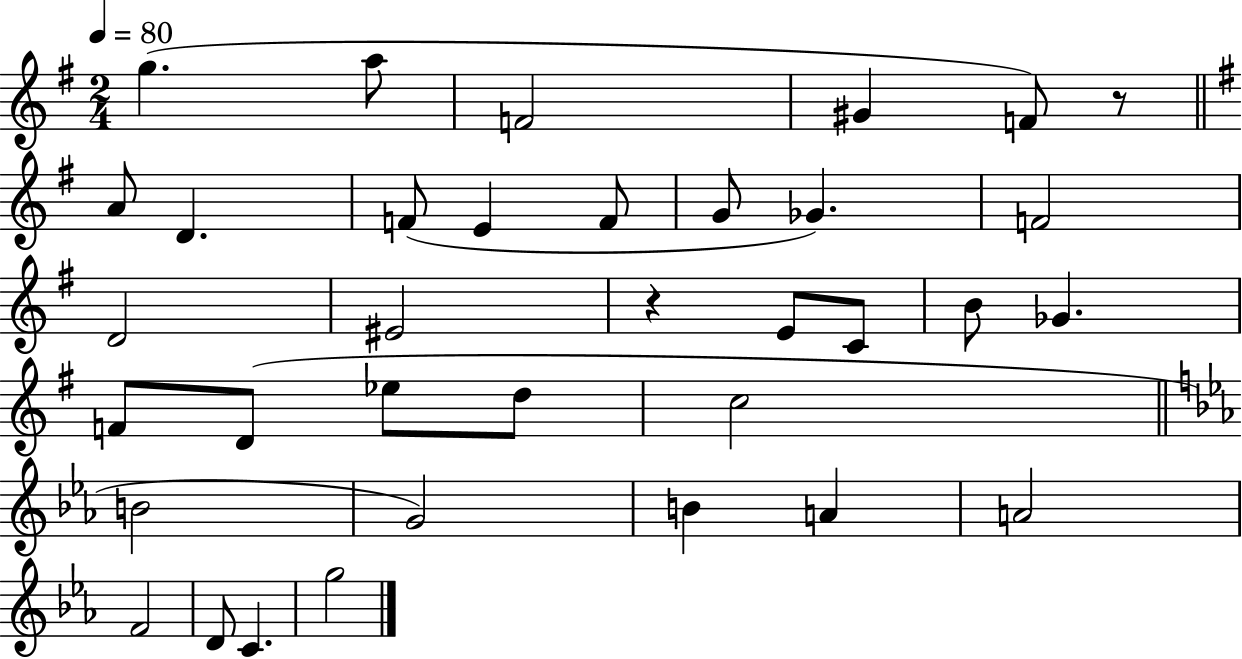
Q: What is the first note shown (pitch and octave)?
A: G5